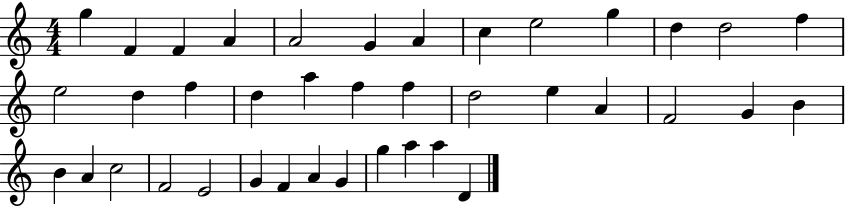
X:1
T:
M:4/4
L:1/8
K:C
g2 F2 F2 A2 | A4 G2 A2 | c2 e4 g2 | d2 d4 f2 |
e4 d2 f2 | d2 a2 f2 f2 | d4 e2 A2 | F4 G2 B2 |
B2 A2 c4 | F4 E4 | G2 F2 A2 G2 | g2 a2 a2 D2 |]